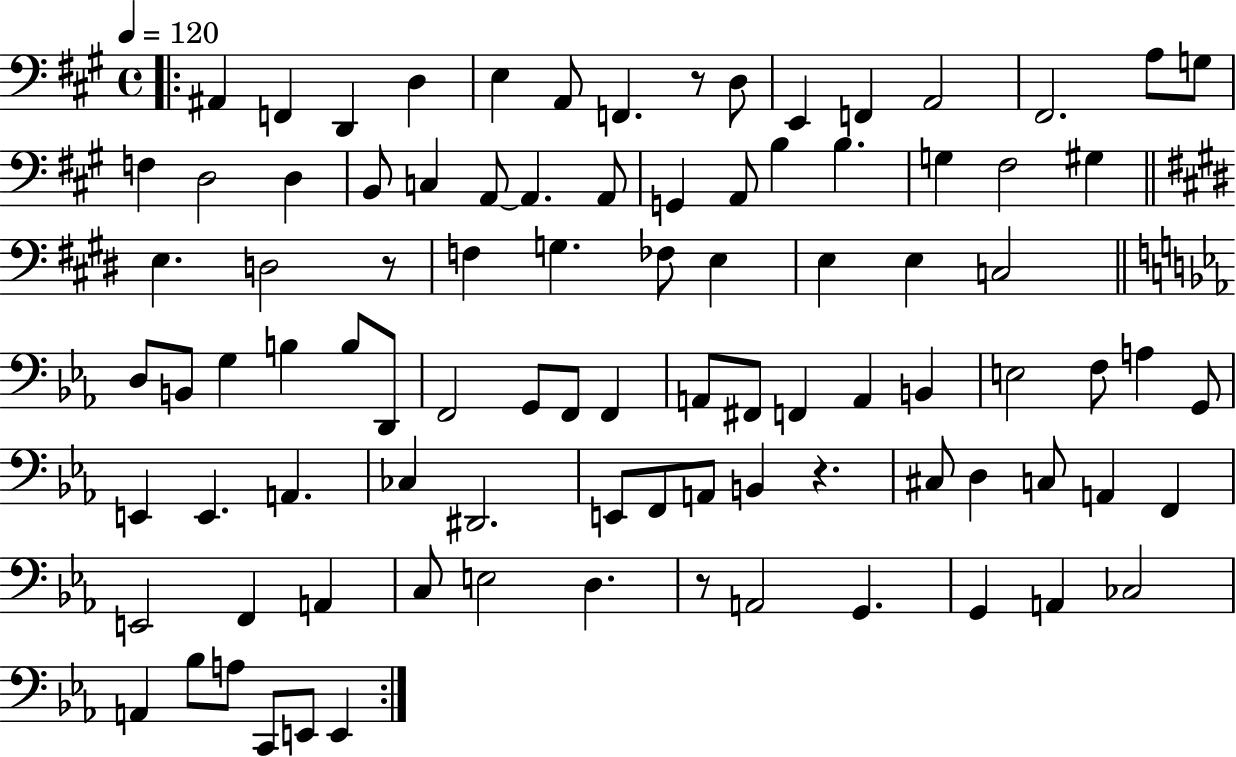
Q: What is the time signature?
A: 4/4